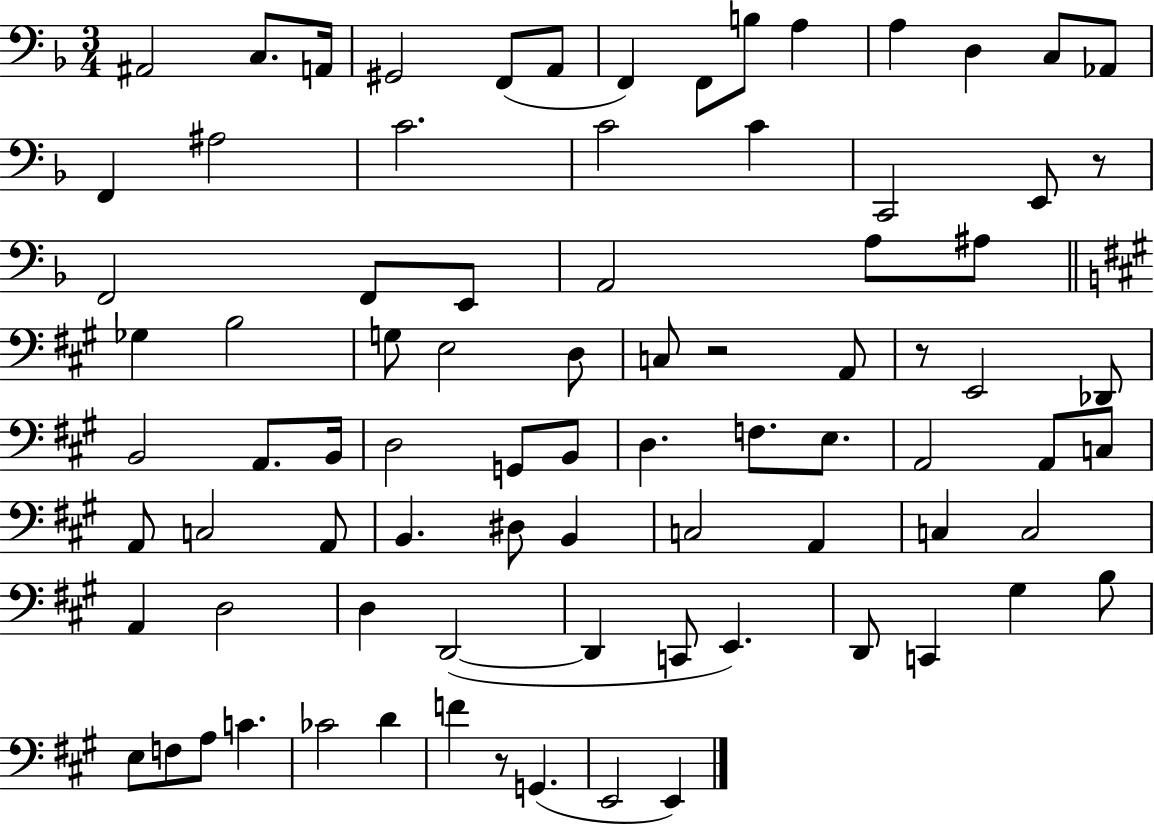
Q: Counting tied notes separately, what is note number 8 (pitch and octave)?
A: F2